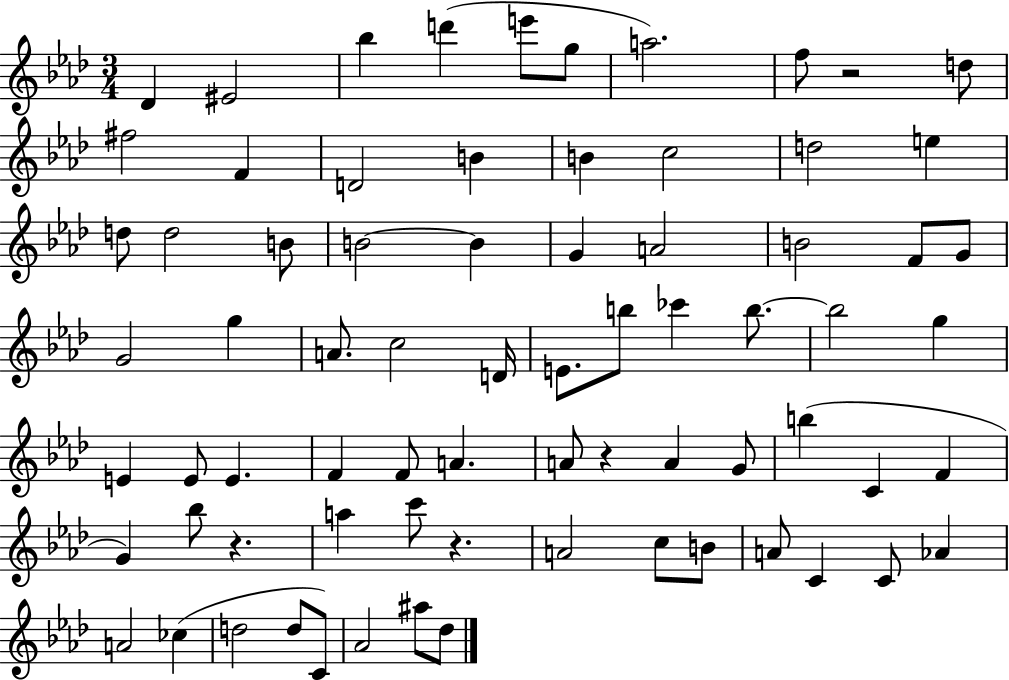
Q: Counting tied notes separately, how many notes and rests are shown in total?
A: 73